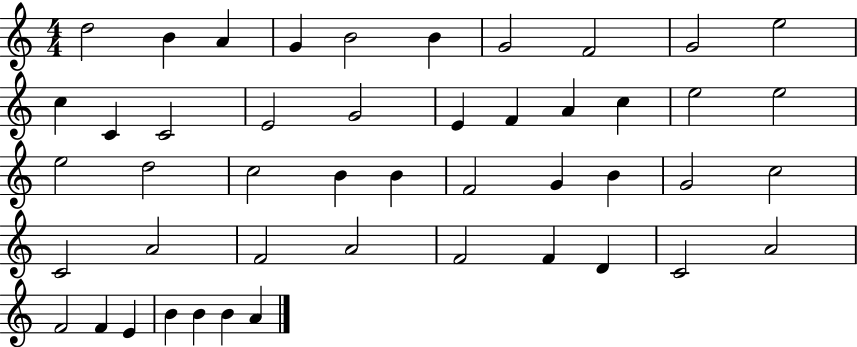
{
  \clef treble
  \numericTimeSignature
  \time 4/4
  \key c \major
  d''2 b'4 a'4 | g'4 b'2 b'4 | g'2 f'2 | g'2 e''2 | \break c''4 c'4 c'2 | e'2 g'2 | e'4 f'4 a'4 c''4 | e''2 e''2 | \break e''2 d''2 | c''2 b'4 b'4 | f'2 g'4 b'4 | g'2 c''2 | \break c'2 a'2 | f'2 a'2 | f'2 f'4 d'4 | c'2 a'2 | \break f'2 f'4 e'4 | b'4 b'4 b'4 a'4 | \bar "|."
}